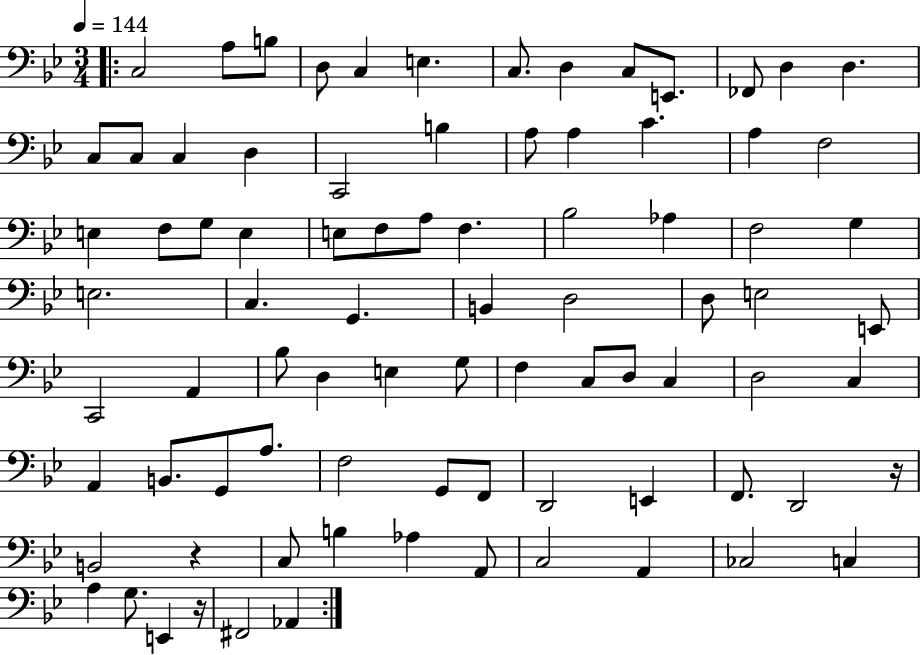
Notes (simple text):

C3/h A3/e B3/e D3/e C3/q E3/q. C3/e. D3/q C3/e E2/e. Fb2/e D3/q D3/q. C3/e C3/e C3/q D3/q C2/h B3/q A3/e A3/q C4/q. A3/q F3/h E3/q F3/e G3/e E3/q E3/e F3/e A3/e F3/q. Bb3/h Ab3/q F3/h G3/q E3/h. C3/q. G2/q. B2/q D3/h D3/e E3/h E2/e C2/h A2/q Bb3/e D3/q E3/q G3/e F3/q C3/e D3/e C3/q D3/h C3/q A2/q B2/e. G2/e A3/e. F3/h G2/e F2/e D2/h E2/q F2/e. D2/h R/s B2/h R/q C3/e B3/q Ab3/q A2/e C3/h A2/q Cb3/h C3/q A3/q G3/e. E2/q R/s F#2/h Ab2/q